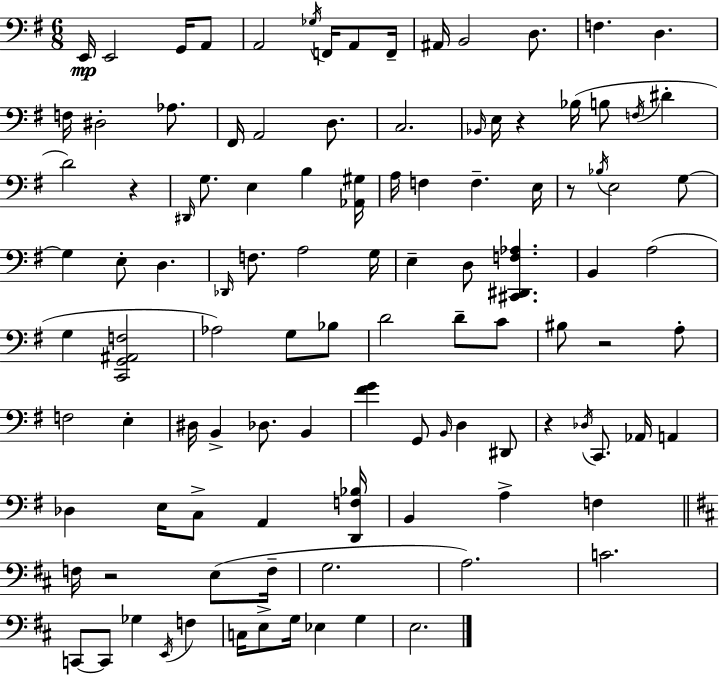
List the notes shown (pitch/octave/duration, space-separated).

E2/s E2/h G2/s A2/e A2/h {Gb3/s} F2/s A2/e F2/s A#2/s B2/h D3/e. F3/q. D3/q. F3/s D#3/h Ab3/e. F#2/s A2/h D3/e. C3/h. {Bb2/s} E3/s R/q Bb3/s B3/e {F3/s} D#4/q D4/h R/q {D#2/s} G3/e. E3/q B3/q [Ab2,G#3]/s A3/s F3/q F3/q. E3/s R/e {Bb3/s} E3/h G3/e G3/q E3/e D3/q. {Db2/s} F3/e. A3/h G3/s E3/q D3/e [C#2,D#2,F3,Ab3]/q. B2/q A3/h G3/q [C2,G2,A#2,F3]/h Ab3/h G3/e Bb3/e D4/h D4/e C4/e B#3/e R/h A3/e F3/h E3/q D#3/s B2/q Db3/e. B2/q [F#4,G4]/q G2/e {B2/s} D3/q D#2/e R/q {Db3/s} C2/e. Ab2/s A2/q Db3/q E3/s C3/e A2/q [D2,F3,Bb3]/s B2/q A3/q F3/q F3/s R/h E3/e F3/s G3/h. A3/h. C4/h. C2/e C2/e Gb3/q {E2/s} F3/q C3/s E3/e G3/s Eb3/q G3/q E3/h.